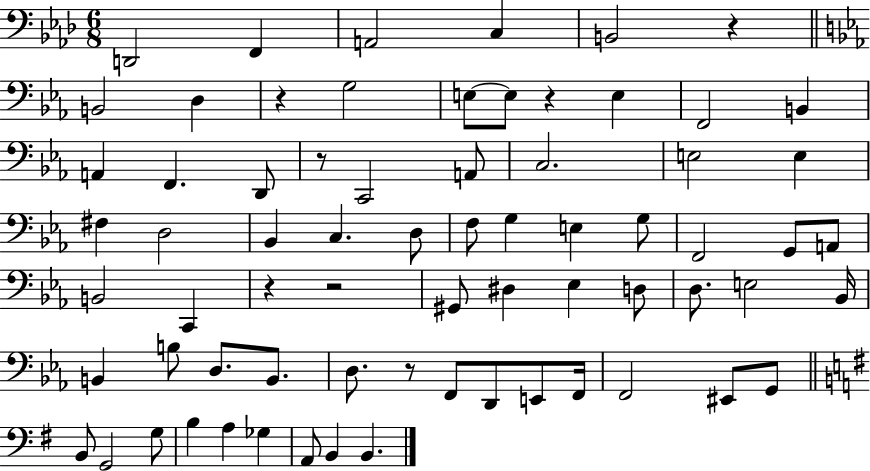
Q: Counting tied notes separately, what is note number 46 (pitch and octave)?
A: B2